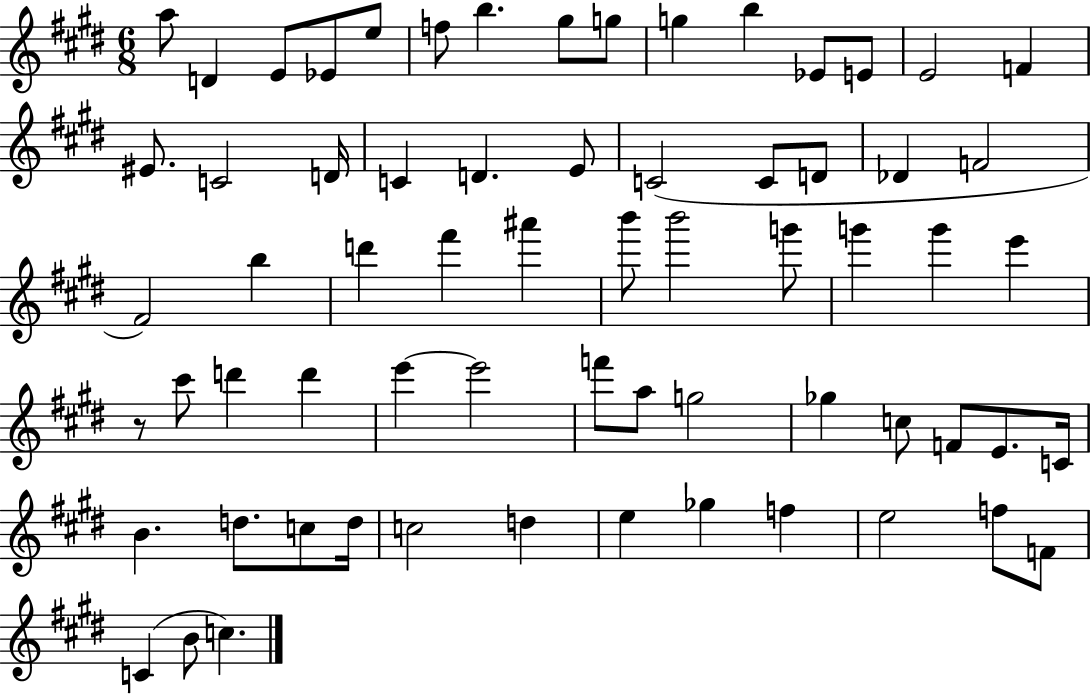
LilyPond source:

{
  \clef treble
  \numericTimeSignature
  \time 6/8
  \key e \major
  a''8 d'4 e'8 ees'8 e''8 | f''8 b''4. gis''8 g''8 | g''4 b''4 ees'8 e'8 | e'2 f'4 | \break eis'8. c'2 d'16 | c'4 d'4. e'8 | c'2( c'8 d'8 | des'4 f'2 | \break fis'2) b''4 | d'''4 fis'''4 ais'''4 | b'''8 b'''2 g'''8 | g'''4 g'''4 e'''4 | \break r8 cis'''8 d'''4 d'''4 | e'''4~ e'''2 | f'''8 a''8 g''2 | ges''4 c''8 f'8 e'8. c'16 | \break b'4. d''8. c''8 d''16 | c''2 d''4 | e''4 ges''4 f''4 | e''2 f''8 f'8 | \break c'4( b'8 c''4.) | \bar "|."
}